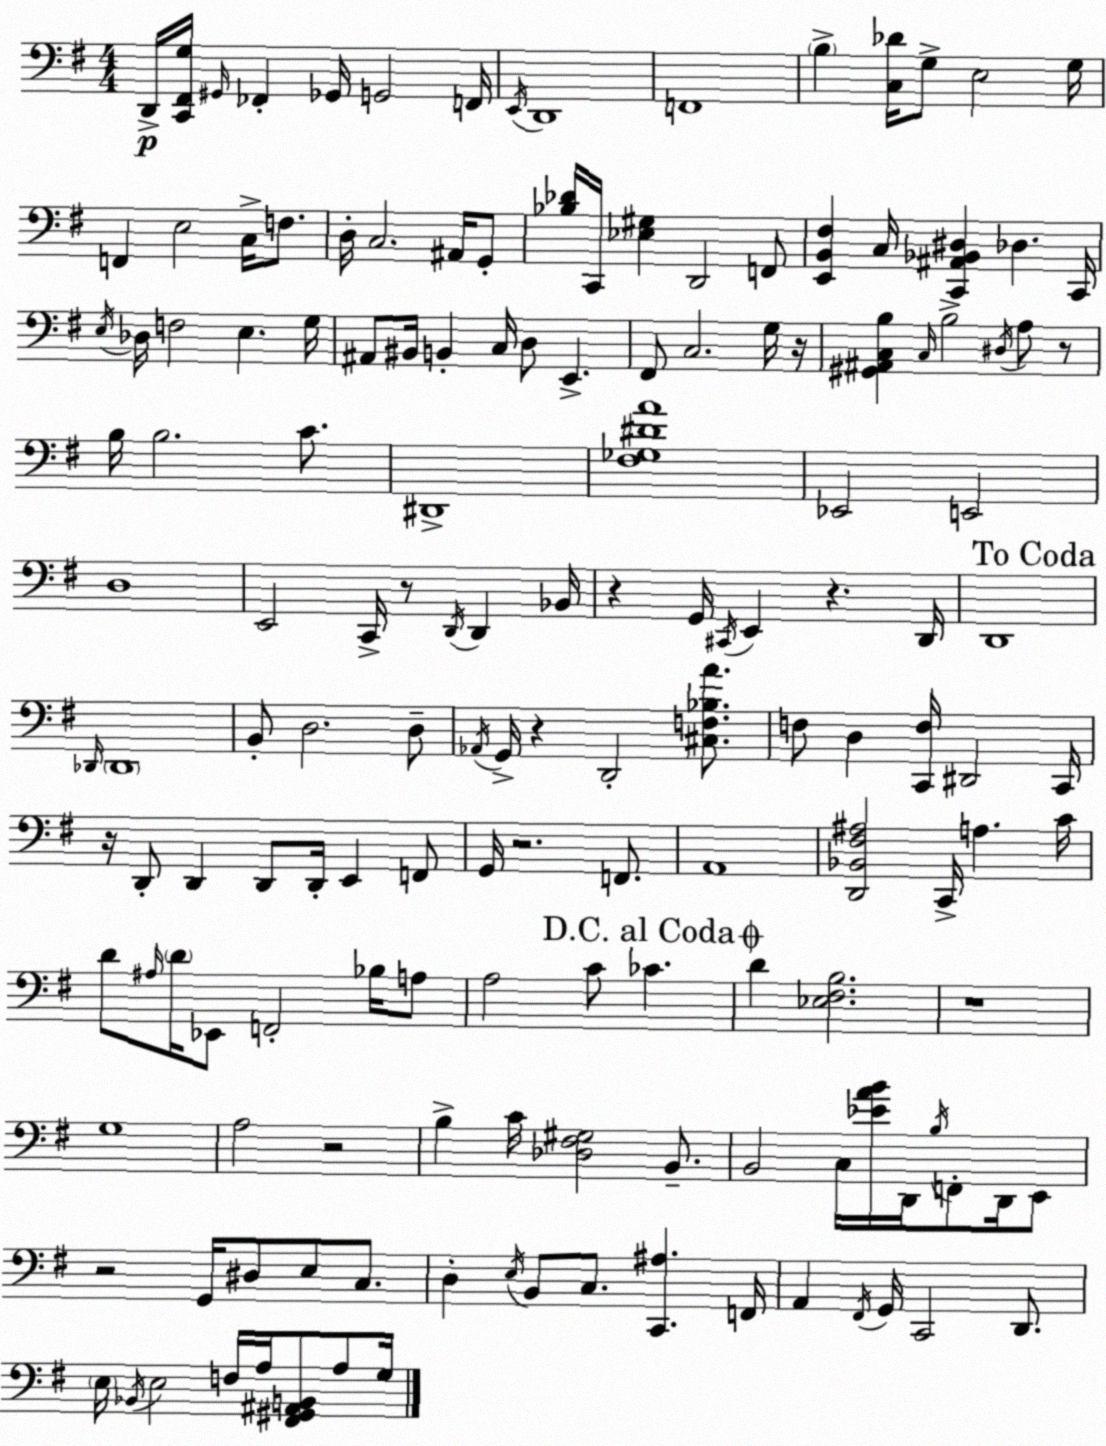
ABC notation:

X:1
T:
M:4/4
L:1/8
K:Em clef=bass
!p!!accent!D,,/2 [C,,F,,G,]/2 {^G,,/2} ._F,,2 _G,,/2 =G,,4 =F,,/2 | {/E,,/2} D,,8 | =F,,8 | !accent!B,2 [C,_D]/2 !accent!G, E,4 G,/2 |
=F,,2 E,4 !accent!C,/2 =F,3/2 | .D,/2 C,6 ^A,,/2 .G,, | [_B,_D]/2 C,,/2 [_E,^G,]2 =D,,4 =F,, | [E,,B,,F,]2 C,/2 [C,,^A,,_B,,^D,]2 _D,3 C,,/2 |
{/E,/2} _D,/2 =F,4 E,3 G,/2 | ^A,, ^B,,/2 .=B,,2 C,/2 D, !accent!E,,3 | F,, C,6 G,/2 z/2 | [^G,,^A,,C,B,]2 {C,/2} !accent!B,4 {/^D,/2} =A, z |
B,/2 B,6 C3/2 | !accent!^D,,8 | [F,_G,^DA]8 | _E,,4 =E,,4 |
D,8 | E,,4 !accent!C,,/2 z {/D,,/2} D,,2 _B,,/2 | z2 G,,/2 {/^C,,/2} E,,2 z3 D,,/2 | D,,8 "^To Coda"|
{_D,,/2} _D,,8 | .B,, D,6 !tenuto!D, | {/_A,,/2} !accent!G,,/2 z2 .D,,4 [^C,=F,_B,=A]3/2 | =F, D,2 [C,,=F,]/2 ^D,,4 C,,/2 |
z/2 .D,, D,,2 D,, .D,,/2 E,,2 =F,, | G,,/2 z6 =F,,3/2 | A,,8 | [D,,_B,,F,^A,]4 !accent!C,,/2 =A,3 C/2 |
D {^A,/2} D/2 _E,, .=F,,4 _B,/2 =A, | A,4 C _C3 "^D.C. al Coda"| !coda!D2 [_E,F,B,]6 | z8 |
G,8 | A,4 z4 | !accent!B,2 C/2 [_D,F,^G,]4 !tenuto!B,,3/2 | B,,4 C,/2 [_EAB]/2 D,,/2 {/B,/2} .=F,, D,,/2 =E,, |
z4 G,,/2 ^D, E, C,3/2 | .D,2 {/E,/2} B,, C,3/2 [C,,^A,]3 =F,,/2 | A,,2 {/F,,/2} G,,/2 C,,4 D,,3/2 | E,/2 {/_B,,/2} E,4 =F,/2 A,/2 [^F,,^G,,^A,,=B,,] =A, =G,/2 |]